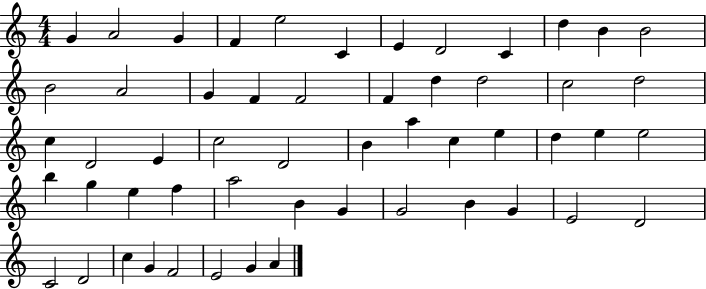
{
  \clef treble
  \numericTimeSignature
  \time 4/4
  \key c \major
  g'4 a'2 g'4 | f'4 e''2 c'4 | e'4 d'2 c'4 | d''4 b'4 b'2 | \break b'2 a'2 | g'4 f'4 f'2 | f'4 d''4 d''2 | c''2 d''2 | \break c''4 d'2 e'4 | c''2 d'2 | b'4 a''4 c''4 e''4 | d''4 e''4 e''2 | \break b''4 g''4 e''4 f''4 | a''2 b'4 g'4 | g'2 b'4 g'4 | e'2 d'2 | \break c'2 d'2 | c''4 g'4 f'2 | e'2 g'4 a'4 | \bar "|."
}